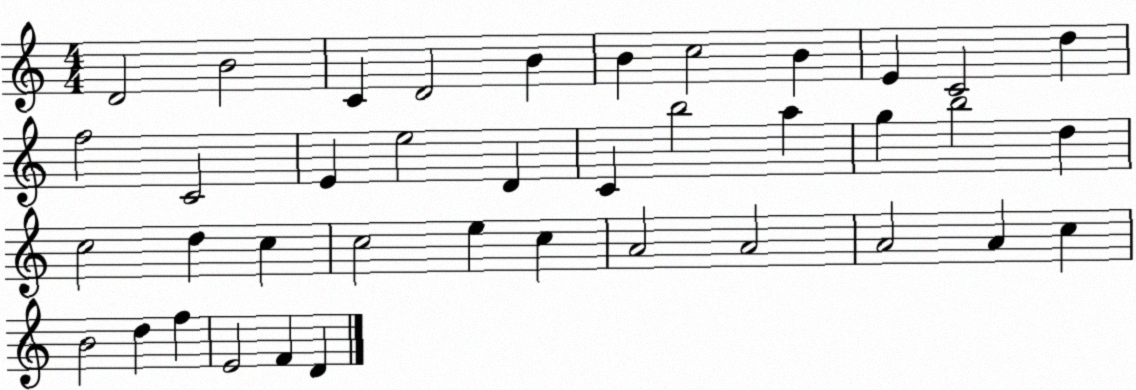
X:1
T:
M:4/4
L:1/8
K:C
D4 B4 | C2 D4 B2 | B2 c4 B2 | E2 C4 d2 |
f4 C4 | E2 e4 D2 | C2 b4 a2 | g2 b4 d2 |
c4 d2 c2 | c4 e2 c2 | A4 A4 | A4 A2 c2 |
B4 d2 f2 | E4 F2 D2 |]